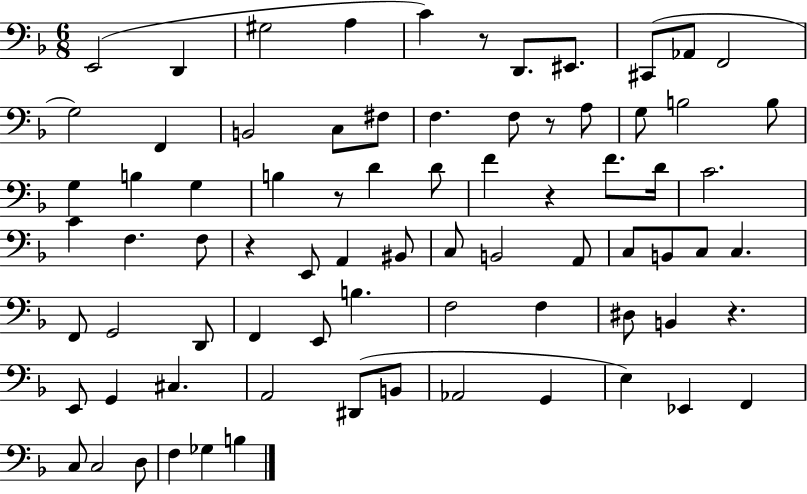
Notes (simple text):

E2/h D2/q G#3/h A3/q C4/q R/e D2/e. E#2/e. C#2/e Ab2/e F2/h G3/h F2/q B2/h C3/e F#3/e F3/q. F3/e R/e A3/e G3/e B3/h B3/e G3/q B3/q G3/q B3/q R/e D4/q D4/e F4/q R/q F4/e. D4/s C4/h. C4/q F3/q. F3/e R/q E2/e A2/q B#2/e C3/e B2/h A2/e C3/e B2/e C3/e C3/q. F2/e G2/h D2/e F2/q E2/e B3/q. F3/h F3/q D#3/e B2/q R/q. E2/e G2/q C#3/q. A2/h D#2/e B2/e Ab2/h G2/q E3/q Eb2/q F2/q C3/e C3/h D3/e F3/q Gb3/q B3/q